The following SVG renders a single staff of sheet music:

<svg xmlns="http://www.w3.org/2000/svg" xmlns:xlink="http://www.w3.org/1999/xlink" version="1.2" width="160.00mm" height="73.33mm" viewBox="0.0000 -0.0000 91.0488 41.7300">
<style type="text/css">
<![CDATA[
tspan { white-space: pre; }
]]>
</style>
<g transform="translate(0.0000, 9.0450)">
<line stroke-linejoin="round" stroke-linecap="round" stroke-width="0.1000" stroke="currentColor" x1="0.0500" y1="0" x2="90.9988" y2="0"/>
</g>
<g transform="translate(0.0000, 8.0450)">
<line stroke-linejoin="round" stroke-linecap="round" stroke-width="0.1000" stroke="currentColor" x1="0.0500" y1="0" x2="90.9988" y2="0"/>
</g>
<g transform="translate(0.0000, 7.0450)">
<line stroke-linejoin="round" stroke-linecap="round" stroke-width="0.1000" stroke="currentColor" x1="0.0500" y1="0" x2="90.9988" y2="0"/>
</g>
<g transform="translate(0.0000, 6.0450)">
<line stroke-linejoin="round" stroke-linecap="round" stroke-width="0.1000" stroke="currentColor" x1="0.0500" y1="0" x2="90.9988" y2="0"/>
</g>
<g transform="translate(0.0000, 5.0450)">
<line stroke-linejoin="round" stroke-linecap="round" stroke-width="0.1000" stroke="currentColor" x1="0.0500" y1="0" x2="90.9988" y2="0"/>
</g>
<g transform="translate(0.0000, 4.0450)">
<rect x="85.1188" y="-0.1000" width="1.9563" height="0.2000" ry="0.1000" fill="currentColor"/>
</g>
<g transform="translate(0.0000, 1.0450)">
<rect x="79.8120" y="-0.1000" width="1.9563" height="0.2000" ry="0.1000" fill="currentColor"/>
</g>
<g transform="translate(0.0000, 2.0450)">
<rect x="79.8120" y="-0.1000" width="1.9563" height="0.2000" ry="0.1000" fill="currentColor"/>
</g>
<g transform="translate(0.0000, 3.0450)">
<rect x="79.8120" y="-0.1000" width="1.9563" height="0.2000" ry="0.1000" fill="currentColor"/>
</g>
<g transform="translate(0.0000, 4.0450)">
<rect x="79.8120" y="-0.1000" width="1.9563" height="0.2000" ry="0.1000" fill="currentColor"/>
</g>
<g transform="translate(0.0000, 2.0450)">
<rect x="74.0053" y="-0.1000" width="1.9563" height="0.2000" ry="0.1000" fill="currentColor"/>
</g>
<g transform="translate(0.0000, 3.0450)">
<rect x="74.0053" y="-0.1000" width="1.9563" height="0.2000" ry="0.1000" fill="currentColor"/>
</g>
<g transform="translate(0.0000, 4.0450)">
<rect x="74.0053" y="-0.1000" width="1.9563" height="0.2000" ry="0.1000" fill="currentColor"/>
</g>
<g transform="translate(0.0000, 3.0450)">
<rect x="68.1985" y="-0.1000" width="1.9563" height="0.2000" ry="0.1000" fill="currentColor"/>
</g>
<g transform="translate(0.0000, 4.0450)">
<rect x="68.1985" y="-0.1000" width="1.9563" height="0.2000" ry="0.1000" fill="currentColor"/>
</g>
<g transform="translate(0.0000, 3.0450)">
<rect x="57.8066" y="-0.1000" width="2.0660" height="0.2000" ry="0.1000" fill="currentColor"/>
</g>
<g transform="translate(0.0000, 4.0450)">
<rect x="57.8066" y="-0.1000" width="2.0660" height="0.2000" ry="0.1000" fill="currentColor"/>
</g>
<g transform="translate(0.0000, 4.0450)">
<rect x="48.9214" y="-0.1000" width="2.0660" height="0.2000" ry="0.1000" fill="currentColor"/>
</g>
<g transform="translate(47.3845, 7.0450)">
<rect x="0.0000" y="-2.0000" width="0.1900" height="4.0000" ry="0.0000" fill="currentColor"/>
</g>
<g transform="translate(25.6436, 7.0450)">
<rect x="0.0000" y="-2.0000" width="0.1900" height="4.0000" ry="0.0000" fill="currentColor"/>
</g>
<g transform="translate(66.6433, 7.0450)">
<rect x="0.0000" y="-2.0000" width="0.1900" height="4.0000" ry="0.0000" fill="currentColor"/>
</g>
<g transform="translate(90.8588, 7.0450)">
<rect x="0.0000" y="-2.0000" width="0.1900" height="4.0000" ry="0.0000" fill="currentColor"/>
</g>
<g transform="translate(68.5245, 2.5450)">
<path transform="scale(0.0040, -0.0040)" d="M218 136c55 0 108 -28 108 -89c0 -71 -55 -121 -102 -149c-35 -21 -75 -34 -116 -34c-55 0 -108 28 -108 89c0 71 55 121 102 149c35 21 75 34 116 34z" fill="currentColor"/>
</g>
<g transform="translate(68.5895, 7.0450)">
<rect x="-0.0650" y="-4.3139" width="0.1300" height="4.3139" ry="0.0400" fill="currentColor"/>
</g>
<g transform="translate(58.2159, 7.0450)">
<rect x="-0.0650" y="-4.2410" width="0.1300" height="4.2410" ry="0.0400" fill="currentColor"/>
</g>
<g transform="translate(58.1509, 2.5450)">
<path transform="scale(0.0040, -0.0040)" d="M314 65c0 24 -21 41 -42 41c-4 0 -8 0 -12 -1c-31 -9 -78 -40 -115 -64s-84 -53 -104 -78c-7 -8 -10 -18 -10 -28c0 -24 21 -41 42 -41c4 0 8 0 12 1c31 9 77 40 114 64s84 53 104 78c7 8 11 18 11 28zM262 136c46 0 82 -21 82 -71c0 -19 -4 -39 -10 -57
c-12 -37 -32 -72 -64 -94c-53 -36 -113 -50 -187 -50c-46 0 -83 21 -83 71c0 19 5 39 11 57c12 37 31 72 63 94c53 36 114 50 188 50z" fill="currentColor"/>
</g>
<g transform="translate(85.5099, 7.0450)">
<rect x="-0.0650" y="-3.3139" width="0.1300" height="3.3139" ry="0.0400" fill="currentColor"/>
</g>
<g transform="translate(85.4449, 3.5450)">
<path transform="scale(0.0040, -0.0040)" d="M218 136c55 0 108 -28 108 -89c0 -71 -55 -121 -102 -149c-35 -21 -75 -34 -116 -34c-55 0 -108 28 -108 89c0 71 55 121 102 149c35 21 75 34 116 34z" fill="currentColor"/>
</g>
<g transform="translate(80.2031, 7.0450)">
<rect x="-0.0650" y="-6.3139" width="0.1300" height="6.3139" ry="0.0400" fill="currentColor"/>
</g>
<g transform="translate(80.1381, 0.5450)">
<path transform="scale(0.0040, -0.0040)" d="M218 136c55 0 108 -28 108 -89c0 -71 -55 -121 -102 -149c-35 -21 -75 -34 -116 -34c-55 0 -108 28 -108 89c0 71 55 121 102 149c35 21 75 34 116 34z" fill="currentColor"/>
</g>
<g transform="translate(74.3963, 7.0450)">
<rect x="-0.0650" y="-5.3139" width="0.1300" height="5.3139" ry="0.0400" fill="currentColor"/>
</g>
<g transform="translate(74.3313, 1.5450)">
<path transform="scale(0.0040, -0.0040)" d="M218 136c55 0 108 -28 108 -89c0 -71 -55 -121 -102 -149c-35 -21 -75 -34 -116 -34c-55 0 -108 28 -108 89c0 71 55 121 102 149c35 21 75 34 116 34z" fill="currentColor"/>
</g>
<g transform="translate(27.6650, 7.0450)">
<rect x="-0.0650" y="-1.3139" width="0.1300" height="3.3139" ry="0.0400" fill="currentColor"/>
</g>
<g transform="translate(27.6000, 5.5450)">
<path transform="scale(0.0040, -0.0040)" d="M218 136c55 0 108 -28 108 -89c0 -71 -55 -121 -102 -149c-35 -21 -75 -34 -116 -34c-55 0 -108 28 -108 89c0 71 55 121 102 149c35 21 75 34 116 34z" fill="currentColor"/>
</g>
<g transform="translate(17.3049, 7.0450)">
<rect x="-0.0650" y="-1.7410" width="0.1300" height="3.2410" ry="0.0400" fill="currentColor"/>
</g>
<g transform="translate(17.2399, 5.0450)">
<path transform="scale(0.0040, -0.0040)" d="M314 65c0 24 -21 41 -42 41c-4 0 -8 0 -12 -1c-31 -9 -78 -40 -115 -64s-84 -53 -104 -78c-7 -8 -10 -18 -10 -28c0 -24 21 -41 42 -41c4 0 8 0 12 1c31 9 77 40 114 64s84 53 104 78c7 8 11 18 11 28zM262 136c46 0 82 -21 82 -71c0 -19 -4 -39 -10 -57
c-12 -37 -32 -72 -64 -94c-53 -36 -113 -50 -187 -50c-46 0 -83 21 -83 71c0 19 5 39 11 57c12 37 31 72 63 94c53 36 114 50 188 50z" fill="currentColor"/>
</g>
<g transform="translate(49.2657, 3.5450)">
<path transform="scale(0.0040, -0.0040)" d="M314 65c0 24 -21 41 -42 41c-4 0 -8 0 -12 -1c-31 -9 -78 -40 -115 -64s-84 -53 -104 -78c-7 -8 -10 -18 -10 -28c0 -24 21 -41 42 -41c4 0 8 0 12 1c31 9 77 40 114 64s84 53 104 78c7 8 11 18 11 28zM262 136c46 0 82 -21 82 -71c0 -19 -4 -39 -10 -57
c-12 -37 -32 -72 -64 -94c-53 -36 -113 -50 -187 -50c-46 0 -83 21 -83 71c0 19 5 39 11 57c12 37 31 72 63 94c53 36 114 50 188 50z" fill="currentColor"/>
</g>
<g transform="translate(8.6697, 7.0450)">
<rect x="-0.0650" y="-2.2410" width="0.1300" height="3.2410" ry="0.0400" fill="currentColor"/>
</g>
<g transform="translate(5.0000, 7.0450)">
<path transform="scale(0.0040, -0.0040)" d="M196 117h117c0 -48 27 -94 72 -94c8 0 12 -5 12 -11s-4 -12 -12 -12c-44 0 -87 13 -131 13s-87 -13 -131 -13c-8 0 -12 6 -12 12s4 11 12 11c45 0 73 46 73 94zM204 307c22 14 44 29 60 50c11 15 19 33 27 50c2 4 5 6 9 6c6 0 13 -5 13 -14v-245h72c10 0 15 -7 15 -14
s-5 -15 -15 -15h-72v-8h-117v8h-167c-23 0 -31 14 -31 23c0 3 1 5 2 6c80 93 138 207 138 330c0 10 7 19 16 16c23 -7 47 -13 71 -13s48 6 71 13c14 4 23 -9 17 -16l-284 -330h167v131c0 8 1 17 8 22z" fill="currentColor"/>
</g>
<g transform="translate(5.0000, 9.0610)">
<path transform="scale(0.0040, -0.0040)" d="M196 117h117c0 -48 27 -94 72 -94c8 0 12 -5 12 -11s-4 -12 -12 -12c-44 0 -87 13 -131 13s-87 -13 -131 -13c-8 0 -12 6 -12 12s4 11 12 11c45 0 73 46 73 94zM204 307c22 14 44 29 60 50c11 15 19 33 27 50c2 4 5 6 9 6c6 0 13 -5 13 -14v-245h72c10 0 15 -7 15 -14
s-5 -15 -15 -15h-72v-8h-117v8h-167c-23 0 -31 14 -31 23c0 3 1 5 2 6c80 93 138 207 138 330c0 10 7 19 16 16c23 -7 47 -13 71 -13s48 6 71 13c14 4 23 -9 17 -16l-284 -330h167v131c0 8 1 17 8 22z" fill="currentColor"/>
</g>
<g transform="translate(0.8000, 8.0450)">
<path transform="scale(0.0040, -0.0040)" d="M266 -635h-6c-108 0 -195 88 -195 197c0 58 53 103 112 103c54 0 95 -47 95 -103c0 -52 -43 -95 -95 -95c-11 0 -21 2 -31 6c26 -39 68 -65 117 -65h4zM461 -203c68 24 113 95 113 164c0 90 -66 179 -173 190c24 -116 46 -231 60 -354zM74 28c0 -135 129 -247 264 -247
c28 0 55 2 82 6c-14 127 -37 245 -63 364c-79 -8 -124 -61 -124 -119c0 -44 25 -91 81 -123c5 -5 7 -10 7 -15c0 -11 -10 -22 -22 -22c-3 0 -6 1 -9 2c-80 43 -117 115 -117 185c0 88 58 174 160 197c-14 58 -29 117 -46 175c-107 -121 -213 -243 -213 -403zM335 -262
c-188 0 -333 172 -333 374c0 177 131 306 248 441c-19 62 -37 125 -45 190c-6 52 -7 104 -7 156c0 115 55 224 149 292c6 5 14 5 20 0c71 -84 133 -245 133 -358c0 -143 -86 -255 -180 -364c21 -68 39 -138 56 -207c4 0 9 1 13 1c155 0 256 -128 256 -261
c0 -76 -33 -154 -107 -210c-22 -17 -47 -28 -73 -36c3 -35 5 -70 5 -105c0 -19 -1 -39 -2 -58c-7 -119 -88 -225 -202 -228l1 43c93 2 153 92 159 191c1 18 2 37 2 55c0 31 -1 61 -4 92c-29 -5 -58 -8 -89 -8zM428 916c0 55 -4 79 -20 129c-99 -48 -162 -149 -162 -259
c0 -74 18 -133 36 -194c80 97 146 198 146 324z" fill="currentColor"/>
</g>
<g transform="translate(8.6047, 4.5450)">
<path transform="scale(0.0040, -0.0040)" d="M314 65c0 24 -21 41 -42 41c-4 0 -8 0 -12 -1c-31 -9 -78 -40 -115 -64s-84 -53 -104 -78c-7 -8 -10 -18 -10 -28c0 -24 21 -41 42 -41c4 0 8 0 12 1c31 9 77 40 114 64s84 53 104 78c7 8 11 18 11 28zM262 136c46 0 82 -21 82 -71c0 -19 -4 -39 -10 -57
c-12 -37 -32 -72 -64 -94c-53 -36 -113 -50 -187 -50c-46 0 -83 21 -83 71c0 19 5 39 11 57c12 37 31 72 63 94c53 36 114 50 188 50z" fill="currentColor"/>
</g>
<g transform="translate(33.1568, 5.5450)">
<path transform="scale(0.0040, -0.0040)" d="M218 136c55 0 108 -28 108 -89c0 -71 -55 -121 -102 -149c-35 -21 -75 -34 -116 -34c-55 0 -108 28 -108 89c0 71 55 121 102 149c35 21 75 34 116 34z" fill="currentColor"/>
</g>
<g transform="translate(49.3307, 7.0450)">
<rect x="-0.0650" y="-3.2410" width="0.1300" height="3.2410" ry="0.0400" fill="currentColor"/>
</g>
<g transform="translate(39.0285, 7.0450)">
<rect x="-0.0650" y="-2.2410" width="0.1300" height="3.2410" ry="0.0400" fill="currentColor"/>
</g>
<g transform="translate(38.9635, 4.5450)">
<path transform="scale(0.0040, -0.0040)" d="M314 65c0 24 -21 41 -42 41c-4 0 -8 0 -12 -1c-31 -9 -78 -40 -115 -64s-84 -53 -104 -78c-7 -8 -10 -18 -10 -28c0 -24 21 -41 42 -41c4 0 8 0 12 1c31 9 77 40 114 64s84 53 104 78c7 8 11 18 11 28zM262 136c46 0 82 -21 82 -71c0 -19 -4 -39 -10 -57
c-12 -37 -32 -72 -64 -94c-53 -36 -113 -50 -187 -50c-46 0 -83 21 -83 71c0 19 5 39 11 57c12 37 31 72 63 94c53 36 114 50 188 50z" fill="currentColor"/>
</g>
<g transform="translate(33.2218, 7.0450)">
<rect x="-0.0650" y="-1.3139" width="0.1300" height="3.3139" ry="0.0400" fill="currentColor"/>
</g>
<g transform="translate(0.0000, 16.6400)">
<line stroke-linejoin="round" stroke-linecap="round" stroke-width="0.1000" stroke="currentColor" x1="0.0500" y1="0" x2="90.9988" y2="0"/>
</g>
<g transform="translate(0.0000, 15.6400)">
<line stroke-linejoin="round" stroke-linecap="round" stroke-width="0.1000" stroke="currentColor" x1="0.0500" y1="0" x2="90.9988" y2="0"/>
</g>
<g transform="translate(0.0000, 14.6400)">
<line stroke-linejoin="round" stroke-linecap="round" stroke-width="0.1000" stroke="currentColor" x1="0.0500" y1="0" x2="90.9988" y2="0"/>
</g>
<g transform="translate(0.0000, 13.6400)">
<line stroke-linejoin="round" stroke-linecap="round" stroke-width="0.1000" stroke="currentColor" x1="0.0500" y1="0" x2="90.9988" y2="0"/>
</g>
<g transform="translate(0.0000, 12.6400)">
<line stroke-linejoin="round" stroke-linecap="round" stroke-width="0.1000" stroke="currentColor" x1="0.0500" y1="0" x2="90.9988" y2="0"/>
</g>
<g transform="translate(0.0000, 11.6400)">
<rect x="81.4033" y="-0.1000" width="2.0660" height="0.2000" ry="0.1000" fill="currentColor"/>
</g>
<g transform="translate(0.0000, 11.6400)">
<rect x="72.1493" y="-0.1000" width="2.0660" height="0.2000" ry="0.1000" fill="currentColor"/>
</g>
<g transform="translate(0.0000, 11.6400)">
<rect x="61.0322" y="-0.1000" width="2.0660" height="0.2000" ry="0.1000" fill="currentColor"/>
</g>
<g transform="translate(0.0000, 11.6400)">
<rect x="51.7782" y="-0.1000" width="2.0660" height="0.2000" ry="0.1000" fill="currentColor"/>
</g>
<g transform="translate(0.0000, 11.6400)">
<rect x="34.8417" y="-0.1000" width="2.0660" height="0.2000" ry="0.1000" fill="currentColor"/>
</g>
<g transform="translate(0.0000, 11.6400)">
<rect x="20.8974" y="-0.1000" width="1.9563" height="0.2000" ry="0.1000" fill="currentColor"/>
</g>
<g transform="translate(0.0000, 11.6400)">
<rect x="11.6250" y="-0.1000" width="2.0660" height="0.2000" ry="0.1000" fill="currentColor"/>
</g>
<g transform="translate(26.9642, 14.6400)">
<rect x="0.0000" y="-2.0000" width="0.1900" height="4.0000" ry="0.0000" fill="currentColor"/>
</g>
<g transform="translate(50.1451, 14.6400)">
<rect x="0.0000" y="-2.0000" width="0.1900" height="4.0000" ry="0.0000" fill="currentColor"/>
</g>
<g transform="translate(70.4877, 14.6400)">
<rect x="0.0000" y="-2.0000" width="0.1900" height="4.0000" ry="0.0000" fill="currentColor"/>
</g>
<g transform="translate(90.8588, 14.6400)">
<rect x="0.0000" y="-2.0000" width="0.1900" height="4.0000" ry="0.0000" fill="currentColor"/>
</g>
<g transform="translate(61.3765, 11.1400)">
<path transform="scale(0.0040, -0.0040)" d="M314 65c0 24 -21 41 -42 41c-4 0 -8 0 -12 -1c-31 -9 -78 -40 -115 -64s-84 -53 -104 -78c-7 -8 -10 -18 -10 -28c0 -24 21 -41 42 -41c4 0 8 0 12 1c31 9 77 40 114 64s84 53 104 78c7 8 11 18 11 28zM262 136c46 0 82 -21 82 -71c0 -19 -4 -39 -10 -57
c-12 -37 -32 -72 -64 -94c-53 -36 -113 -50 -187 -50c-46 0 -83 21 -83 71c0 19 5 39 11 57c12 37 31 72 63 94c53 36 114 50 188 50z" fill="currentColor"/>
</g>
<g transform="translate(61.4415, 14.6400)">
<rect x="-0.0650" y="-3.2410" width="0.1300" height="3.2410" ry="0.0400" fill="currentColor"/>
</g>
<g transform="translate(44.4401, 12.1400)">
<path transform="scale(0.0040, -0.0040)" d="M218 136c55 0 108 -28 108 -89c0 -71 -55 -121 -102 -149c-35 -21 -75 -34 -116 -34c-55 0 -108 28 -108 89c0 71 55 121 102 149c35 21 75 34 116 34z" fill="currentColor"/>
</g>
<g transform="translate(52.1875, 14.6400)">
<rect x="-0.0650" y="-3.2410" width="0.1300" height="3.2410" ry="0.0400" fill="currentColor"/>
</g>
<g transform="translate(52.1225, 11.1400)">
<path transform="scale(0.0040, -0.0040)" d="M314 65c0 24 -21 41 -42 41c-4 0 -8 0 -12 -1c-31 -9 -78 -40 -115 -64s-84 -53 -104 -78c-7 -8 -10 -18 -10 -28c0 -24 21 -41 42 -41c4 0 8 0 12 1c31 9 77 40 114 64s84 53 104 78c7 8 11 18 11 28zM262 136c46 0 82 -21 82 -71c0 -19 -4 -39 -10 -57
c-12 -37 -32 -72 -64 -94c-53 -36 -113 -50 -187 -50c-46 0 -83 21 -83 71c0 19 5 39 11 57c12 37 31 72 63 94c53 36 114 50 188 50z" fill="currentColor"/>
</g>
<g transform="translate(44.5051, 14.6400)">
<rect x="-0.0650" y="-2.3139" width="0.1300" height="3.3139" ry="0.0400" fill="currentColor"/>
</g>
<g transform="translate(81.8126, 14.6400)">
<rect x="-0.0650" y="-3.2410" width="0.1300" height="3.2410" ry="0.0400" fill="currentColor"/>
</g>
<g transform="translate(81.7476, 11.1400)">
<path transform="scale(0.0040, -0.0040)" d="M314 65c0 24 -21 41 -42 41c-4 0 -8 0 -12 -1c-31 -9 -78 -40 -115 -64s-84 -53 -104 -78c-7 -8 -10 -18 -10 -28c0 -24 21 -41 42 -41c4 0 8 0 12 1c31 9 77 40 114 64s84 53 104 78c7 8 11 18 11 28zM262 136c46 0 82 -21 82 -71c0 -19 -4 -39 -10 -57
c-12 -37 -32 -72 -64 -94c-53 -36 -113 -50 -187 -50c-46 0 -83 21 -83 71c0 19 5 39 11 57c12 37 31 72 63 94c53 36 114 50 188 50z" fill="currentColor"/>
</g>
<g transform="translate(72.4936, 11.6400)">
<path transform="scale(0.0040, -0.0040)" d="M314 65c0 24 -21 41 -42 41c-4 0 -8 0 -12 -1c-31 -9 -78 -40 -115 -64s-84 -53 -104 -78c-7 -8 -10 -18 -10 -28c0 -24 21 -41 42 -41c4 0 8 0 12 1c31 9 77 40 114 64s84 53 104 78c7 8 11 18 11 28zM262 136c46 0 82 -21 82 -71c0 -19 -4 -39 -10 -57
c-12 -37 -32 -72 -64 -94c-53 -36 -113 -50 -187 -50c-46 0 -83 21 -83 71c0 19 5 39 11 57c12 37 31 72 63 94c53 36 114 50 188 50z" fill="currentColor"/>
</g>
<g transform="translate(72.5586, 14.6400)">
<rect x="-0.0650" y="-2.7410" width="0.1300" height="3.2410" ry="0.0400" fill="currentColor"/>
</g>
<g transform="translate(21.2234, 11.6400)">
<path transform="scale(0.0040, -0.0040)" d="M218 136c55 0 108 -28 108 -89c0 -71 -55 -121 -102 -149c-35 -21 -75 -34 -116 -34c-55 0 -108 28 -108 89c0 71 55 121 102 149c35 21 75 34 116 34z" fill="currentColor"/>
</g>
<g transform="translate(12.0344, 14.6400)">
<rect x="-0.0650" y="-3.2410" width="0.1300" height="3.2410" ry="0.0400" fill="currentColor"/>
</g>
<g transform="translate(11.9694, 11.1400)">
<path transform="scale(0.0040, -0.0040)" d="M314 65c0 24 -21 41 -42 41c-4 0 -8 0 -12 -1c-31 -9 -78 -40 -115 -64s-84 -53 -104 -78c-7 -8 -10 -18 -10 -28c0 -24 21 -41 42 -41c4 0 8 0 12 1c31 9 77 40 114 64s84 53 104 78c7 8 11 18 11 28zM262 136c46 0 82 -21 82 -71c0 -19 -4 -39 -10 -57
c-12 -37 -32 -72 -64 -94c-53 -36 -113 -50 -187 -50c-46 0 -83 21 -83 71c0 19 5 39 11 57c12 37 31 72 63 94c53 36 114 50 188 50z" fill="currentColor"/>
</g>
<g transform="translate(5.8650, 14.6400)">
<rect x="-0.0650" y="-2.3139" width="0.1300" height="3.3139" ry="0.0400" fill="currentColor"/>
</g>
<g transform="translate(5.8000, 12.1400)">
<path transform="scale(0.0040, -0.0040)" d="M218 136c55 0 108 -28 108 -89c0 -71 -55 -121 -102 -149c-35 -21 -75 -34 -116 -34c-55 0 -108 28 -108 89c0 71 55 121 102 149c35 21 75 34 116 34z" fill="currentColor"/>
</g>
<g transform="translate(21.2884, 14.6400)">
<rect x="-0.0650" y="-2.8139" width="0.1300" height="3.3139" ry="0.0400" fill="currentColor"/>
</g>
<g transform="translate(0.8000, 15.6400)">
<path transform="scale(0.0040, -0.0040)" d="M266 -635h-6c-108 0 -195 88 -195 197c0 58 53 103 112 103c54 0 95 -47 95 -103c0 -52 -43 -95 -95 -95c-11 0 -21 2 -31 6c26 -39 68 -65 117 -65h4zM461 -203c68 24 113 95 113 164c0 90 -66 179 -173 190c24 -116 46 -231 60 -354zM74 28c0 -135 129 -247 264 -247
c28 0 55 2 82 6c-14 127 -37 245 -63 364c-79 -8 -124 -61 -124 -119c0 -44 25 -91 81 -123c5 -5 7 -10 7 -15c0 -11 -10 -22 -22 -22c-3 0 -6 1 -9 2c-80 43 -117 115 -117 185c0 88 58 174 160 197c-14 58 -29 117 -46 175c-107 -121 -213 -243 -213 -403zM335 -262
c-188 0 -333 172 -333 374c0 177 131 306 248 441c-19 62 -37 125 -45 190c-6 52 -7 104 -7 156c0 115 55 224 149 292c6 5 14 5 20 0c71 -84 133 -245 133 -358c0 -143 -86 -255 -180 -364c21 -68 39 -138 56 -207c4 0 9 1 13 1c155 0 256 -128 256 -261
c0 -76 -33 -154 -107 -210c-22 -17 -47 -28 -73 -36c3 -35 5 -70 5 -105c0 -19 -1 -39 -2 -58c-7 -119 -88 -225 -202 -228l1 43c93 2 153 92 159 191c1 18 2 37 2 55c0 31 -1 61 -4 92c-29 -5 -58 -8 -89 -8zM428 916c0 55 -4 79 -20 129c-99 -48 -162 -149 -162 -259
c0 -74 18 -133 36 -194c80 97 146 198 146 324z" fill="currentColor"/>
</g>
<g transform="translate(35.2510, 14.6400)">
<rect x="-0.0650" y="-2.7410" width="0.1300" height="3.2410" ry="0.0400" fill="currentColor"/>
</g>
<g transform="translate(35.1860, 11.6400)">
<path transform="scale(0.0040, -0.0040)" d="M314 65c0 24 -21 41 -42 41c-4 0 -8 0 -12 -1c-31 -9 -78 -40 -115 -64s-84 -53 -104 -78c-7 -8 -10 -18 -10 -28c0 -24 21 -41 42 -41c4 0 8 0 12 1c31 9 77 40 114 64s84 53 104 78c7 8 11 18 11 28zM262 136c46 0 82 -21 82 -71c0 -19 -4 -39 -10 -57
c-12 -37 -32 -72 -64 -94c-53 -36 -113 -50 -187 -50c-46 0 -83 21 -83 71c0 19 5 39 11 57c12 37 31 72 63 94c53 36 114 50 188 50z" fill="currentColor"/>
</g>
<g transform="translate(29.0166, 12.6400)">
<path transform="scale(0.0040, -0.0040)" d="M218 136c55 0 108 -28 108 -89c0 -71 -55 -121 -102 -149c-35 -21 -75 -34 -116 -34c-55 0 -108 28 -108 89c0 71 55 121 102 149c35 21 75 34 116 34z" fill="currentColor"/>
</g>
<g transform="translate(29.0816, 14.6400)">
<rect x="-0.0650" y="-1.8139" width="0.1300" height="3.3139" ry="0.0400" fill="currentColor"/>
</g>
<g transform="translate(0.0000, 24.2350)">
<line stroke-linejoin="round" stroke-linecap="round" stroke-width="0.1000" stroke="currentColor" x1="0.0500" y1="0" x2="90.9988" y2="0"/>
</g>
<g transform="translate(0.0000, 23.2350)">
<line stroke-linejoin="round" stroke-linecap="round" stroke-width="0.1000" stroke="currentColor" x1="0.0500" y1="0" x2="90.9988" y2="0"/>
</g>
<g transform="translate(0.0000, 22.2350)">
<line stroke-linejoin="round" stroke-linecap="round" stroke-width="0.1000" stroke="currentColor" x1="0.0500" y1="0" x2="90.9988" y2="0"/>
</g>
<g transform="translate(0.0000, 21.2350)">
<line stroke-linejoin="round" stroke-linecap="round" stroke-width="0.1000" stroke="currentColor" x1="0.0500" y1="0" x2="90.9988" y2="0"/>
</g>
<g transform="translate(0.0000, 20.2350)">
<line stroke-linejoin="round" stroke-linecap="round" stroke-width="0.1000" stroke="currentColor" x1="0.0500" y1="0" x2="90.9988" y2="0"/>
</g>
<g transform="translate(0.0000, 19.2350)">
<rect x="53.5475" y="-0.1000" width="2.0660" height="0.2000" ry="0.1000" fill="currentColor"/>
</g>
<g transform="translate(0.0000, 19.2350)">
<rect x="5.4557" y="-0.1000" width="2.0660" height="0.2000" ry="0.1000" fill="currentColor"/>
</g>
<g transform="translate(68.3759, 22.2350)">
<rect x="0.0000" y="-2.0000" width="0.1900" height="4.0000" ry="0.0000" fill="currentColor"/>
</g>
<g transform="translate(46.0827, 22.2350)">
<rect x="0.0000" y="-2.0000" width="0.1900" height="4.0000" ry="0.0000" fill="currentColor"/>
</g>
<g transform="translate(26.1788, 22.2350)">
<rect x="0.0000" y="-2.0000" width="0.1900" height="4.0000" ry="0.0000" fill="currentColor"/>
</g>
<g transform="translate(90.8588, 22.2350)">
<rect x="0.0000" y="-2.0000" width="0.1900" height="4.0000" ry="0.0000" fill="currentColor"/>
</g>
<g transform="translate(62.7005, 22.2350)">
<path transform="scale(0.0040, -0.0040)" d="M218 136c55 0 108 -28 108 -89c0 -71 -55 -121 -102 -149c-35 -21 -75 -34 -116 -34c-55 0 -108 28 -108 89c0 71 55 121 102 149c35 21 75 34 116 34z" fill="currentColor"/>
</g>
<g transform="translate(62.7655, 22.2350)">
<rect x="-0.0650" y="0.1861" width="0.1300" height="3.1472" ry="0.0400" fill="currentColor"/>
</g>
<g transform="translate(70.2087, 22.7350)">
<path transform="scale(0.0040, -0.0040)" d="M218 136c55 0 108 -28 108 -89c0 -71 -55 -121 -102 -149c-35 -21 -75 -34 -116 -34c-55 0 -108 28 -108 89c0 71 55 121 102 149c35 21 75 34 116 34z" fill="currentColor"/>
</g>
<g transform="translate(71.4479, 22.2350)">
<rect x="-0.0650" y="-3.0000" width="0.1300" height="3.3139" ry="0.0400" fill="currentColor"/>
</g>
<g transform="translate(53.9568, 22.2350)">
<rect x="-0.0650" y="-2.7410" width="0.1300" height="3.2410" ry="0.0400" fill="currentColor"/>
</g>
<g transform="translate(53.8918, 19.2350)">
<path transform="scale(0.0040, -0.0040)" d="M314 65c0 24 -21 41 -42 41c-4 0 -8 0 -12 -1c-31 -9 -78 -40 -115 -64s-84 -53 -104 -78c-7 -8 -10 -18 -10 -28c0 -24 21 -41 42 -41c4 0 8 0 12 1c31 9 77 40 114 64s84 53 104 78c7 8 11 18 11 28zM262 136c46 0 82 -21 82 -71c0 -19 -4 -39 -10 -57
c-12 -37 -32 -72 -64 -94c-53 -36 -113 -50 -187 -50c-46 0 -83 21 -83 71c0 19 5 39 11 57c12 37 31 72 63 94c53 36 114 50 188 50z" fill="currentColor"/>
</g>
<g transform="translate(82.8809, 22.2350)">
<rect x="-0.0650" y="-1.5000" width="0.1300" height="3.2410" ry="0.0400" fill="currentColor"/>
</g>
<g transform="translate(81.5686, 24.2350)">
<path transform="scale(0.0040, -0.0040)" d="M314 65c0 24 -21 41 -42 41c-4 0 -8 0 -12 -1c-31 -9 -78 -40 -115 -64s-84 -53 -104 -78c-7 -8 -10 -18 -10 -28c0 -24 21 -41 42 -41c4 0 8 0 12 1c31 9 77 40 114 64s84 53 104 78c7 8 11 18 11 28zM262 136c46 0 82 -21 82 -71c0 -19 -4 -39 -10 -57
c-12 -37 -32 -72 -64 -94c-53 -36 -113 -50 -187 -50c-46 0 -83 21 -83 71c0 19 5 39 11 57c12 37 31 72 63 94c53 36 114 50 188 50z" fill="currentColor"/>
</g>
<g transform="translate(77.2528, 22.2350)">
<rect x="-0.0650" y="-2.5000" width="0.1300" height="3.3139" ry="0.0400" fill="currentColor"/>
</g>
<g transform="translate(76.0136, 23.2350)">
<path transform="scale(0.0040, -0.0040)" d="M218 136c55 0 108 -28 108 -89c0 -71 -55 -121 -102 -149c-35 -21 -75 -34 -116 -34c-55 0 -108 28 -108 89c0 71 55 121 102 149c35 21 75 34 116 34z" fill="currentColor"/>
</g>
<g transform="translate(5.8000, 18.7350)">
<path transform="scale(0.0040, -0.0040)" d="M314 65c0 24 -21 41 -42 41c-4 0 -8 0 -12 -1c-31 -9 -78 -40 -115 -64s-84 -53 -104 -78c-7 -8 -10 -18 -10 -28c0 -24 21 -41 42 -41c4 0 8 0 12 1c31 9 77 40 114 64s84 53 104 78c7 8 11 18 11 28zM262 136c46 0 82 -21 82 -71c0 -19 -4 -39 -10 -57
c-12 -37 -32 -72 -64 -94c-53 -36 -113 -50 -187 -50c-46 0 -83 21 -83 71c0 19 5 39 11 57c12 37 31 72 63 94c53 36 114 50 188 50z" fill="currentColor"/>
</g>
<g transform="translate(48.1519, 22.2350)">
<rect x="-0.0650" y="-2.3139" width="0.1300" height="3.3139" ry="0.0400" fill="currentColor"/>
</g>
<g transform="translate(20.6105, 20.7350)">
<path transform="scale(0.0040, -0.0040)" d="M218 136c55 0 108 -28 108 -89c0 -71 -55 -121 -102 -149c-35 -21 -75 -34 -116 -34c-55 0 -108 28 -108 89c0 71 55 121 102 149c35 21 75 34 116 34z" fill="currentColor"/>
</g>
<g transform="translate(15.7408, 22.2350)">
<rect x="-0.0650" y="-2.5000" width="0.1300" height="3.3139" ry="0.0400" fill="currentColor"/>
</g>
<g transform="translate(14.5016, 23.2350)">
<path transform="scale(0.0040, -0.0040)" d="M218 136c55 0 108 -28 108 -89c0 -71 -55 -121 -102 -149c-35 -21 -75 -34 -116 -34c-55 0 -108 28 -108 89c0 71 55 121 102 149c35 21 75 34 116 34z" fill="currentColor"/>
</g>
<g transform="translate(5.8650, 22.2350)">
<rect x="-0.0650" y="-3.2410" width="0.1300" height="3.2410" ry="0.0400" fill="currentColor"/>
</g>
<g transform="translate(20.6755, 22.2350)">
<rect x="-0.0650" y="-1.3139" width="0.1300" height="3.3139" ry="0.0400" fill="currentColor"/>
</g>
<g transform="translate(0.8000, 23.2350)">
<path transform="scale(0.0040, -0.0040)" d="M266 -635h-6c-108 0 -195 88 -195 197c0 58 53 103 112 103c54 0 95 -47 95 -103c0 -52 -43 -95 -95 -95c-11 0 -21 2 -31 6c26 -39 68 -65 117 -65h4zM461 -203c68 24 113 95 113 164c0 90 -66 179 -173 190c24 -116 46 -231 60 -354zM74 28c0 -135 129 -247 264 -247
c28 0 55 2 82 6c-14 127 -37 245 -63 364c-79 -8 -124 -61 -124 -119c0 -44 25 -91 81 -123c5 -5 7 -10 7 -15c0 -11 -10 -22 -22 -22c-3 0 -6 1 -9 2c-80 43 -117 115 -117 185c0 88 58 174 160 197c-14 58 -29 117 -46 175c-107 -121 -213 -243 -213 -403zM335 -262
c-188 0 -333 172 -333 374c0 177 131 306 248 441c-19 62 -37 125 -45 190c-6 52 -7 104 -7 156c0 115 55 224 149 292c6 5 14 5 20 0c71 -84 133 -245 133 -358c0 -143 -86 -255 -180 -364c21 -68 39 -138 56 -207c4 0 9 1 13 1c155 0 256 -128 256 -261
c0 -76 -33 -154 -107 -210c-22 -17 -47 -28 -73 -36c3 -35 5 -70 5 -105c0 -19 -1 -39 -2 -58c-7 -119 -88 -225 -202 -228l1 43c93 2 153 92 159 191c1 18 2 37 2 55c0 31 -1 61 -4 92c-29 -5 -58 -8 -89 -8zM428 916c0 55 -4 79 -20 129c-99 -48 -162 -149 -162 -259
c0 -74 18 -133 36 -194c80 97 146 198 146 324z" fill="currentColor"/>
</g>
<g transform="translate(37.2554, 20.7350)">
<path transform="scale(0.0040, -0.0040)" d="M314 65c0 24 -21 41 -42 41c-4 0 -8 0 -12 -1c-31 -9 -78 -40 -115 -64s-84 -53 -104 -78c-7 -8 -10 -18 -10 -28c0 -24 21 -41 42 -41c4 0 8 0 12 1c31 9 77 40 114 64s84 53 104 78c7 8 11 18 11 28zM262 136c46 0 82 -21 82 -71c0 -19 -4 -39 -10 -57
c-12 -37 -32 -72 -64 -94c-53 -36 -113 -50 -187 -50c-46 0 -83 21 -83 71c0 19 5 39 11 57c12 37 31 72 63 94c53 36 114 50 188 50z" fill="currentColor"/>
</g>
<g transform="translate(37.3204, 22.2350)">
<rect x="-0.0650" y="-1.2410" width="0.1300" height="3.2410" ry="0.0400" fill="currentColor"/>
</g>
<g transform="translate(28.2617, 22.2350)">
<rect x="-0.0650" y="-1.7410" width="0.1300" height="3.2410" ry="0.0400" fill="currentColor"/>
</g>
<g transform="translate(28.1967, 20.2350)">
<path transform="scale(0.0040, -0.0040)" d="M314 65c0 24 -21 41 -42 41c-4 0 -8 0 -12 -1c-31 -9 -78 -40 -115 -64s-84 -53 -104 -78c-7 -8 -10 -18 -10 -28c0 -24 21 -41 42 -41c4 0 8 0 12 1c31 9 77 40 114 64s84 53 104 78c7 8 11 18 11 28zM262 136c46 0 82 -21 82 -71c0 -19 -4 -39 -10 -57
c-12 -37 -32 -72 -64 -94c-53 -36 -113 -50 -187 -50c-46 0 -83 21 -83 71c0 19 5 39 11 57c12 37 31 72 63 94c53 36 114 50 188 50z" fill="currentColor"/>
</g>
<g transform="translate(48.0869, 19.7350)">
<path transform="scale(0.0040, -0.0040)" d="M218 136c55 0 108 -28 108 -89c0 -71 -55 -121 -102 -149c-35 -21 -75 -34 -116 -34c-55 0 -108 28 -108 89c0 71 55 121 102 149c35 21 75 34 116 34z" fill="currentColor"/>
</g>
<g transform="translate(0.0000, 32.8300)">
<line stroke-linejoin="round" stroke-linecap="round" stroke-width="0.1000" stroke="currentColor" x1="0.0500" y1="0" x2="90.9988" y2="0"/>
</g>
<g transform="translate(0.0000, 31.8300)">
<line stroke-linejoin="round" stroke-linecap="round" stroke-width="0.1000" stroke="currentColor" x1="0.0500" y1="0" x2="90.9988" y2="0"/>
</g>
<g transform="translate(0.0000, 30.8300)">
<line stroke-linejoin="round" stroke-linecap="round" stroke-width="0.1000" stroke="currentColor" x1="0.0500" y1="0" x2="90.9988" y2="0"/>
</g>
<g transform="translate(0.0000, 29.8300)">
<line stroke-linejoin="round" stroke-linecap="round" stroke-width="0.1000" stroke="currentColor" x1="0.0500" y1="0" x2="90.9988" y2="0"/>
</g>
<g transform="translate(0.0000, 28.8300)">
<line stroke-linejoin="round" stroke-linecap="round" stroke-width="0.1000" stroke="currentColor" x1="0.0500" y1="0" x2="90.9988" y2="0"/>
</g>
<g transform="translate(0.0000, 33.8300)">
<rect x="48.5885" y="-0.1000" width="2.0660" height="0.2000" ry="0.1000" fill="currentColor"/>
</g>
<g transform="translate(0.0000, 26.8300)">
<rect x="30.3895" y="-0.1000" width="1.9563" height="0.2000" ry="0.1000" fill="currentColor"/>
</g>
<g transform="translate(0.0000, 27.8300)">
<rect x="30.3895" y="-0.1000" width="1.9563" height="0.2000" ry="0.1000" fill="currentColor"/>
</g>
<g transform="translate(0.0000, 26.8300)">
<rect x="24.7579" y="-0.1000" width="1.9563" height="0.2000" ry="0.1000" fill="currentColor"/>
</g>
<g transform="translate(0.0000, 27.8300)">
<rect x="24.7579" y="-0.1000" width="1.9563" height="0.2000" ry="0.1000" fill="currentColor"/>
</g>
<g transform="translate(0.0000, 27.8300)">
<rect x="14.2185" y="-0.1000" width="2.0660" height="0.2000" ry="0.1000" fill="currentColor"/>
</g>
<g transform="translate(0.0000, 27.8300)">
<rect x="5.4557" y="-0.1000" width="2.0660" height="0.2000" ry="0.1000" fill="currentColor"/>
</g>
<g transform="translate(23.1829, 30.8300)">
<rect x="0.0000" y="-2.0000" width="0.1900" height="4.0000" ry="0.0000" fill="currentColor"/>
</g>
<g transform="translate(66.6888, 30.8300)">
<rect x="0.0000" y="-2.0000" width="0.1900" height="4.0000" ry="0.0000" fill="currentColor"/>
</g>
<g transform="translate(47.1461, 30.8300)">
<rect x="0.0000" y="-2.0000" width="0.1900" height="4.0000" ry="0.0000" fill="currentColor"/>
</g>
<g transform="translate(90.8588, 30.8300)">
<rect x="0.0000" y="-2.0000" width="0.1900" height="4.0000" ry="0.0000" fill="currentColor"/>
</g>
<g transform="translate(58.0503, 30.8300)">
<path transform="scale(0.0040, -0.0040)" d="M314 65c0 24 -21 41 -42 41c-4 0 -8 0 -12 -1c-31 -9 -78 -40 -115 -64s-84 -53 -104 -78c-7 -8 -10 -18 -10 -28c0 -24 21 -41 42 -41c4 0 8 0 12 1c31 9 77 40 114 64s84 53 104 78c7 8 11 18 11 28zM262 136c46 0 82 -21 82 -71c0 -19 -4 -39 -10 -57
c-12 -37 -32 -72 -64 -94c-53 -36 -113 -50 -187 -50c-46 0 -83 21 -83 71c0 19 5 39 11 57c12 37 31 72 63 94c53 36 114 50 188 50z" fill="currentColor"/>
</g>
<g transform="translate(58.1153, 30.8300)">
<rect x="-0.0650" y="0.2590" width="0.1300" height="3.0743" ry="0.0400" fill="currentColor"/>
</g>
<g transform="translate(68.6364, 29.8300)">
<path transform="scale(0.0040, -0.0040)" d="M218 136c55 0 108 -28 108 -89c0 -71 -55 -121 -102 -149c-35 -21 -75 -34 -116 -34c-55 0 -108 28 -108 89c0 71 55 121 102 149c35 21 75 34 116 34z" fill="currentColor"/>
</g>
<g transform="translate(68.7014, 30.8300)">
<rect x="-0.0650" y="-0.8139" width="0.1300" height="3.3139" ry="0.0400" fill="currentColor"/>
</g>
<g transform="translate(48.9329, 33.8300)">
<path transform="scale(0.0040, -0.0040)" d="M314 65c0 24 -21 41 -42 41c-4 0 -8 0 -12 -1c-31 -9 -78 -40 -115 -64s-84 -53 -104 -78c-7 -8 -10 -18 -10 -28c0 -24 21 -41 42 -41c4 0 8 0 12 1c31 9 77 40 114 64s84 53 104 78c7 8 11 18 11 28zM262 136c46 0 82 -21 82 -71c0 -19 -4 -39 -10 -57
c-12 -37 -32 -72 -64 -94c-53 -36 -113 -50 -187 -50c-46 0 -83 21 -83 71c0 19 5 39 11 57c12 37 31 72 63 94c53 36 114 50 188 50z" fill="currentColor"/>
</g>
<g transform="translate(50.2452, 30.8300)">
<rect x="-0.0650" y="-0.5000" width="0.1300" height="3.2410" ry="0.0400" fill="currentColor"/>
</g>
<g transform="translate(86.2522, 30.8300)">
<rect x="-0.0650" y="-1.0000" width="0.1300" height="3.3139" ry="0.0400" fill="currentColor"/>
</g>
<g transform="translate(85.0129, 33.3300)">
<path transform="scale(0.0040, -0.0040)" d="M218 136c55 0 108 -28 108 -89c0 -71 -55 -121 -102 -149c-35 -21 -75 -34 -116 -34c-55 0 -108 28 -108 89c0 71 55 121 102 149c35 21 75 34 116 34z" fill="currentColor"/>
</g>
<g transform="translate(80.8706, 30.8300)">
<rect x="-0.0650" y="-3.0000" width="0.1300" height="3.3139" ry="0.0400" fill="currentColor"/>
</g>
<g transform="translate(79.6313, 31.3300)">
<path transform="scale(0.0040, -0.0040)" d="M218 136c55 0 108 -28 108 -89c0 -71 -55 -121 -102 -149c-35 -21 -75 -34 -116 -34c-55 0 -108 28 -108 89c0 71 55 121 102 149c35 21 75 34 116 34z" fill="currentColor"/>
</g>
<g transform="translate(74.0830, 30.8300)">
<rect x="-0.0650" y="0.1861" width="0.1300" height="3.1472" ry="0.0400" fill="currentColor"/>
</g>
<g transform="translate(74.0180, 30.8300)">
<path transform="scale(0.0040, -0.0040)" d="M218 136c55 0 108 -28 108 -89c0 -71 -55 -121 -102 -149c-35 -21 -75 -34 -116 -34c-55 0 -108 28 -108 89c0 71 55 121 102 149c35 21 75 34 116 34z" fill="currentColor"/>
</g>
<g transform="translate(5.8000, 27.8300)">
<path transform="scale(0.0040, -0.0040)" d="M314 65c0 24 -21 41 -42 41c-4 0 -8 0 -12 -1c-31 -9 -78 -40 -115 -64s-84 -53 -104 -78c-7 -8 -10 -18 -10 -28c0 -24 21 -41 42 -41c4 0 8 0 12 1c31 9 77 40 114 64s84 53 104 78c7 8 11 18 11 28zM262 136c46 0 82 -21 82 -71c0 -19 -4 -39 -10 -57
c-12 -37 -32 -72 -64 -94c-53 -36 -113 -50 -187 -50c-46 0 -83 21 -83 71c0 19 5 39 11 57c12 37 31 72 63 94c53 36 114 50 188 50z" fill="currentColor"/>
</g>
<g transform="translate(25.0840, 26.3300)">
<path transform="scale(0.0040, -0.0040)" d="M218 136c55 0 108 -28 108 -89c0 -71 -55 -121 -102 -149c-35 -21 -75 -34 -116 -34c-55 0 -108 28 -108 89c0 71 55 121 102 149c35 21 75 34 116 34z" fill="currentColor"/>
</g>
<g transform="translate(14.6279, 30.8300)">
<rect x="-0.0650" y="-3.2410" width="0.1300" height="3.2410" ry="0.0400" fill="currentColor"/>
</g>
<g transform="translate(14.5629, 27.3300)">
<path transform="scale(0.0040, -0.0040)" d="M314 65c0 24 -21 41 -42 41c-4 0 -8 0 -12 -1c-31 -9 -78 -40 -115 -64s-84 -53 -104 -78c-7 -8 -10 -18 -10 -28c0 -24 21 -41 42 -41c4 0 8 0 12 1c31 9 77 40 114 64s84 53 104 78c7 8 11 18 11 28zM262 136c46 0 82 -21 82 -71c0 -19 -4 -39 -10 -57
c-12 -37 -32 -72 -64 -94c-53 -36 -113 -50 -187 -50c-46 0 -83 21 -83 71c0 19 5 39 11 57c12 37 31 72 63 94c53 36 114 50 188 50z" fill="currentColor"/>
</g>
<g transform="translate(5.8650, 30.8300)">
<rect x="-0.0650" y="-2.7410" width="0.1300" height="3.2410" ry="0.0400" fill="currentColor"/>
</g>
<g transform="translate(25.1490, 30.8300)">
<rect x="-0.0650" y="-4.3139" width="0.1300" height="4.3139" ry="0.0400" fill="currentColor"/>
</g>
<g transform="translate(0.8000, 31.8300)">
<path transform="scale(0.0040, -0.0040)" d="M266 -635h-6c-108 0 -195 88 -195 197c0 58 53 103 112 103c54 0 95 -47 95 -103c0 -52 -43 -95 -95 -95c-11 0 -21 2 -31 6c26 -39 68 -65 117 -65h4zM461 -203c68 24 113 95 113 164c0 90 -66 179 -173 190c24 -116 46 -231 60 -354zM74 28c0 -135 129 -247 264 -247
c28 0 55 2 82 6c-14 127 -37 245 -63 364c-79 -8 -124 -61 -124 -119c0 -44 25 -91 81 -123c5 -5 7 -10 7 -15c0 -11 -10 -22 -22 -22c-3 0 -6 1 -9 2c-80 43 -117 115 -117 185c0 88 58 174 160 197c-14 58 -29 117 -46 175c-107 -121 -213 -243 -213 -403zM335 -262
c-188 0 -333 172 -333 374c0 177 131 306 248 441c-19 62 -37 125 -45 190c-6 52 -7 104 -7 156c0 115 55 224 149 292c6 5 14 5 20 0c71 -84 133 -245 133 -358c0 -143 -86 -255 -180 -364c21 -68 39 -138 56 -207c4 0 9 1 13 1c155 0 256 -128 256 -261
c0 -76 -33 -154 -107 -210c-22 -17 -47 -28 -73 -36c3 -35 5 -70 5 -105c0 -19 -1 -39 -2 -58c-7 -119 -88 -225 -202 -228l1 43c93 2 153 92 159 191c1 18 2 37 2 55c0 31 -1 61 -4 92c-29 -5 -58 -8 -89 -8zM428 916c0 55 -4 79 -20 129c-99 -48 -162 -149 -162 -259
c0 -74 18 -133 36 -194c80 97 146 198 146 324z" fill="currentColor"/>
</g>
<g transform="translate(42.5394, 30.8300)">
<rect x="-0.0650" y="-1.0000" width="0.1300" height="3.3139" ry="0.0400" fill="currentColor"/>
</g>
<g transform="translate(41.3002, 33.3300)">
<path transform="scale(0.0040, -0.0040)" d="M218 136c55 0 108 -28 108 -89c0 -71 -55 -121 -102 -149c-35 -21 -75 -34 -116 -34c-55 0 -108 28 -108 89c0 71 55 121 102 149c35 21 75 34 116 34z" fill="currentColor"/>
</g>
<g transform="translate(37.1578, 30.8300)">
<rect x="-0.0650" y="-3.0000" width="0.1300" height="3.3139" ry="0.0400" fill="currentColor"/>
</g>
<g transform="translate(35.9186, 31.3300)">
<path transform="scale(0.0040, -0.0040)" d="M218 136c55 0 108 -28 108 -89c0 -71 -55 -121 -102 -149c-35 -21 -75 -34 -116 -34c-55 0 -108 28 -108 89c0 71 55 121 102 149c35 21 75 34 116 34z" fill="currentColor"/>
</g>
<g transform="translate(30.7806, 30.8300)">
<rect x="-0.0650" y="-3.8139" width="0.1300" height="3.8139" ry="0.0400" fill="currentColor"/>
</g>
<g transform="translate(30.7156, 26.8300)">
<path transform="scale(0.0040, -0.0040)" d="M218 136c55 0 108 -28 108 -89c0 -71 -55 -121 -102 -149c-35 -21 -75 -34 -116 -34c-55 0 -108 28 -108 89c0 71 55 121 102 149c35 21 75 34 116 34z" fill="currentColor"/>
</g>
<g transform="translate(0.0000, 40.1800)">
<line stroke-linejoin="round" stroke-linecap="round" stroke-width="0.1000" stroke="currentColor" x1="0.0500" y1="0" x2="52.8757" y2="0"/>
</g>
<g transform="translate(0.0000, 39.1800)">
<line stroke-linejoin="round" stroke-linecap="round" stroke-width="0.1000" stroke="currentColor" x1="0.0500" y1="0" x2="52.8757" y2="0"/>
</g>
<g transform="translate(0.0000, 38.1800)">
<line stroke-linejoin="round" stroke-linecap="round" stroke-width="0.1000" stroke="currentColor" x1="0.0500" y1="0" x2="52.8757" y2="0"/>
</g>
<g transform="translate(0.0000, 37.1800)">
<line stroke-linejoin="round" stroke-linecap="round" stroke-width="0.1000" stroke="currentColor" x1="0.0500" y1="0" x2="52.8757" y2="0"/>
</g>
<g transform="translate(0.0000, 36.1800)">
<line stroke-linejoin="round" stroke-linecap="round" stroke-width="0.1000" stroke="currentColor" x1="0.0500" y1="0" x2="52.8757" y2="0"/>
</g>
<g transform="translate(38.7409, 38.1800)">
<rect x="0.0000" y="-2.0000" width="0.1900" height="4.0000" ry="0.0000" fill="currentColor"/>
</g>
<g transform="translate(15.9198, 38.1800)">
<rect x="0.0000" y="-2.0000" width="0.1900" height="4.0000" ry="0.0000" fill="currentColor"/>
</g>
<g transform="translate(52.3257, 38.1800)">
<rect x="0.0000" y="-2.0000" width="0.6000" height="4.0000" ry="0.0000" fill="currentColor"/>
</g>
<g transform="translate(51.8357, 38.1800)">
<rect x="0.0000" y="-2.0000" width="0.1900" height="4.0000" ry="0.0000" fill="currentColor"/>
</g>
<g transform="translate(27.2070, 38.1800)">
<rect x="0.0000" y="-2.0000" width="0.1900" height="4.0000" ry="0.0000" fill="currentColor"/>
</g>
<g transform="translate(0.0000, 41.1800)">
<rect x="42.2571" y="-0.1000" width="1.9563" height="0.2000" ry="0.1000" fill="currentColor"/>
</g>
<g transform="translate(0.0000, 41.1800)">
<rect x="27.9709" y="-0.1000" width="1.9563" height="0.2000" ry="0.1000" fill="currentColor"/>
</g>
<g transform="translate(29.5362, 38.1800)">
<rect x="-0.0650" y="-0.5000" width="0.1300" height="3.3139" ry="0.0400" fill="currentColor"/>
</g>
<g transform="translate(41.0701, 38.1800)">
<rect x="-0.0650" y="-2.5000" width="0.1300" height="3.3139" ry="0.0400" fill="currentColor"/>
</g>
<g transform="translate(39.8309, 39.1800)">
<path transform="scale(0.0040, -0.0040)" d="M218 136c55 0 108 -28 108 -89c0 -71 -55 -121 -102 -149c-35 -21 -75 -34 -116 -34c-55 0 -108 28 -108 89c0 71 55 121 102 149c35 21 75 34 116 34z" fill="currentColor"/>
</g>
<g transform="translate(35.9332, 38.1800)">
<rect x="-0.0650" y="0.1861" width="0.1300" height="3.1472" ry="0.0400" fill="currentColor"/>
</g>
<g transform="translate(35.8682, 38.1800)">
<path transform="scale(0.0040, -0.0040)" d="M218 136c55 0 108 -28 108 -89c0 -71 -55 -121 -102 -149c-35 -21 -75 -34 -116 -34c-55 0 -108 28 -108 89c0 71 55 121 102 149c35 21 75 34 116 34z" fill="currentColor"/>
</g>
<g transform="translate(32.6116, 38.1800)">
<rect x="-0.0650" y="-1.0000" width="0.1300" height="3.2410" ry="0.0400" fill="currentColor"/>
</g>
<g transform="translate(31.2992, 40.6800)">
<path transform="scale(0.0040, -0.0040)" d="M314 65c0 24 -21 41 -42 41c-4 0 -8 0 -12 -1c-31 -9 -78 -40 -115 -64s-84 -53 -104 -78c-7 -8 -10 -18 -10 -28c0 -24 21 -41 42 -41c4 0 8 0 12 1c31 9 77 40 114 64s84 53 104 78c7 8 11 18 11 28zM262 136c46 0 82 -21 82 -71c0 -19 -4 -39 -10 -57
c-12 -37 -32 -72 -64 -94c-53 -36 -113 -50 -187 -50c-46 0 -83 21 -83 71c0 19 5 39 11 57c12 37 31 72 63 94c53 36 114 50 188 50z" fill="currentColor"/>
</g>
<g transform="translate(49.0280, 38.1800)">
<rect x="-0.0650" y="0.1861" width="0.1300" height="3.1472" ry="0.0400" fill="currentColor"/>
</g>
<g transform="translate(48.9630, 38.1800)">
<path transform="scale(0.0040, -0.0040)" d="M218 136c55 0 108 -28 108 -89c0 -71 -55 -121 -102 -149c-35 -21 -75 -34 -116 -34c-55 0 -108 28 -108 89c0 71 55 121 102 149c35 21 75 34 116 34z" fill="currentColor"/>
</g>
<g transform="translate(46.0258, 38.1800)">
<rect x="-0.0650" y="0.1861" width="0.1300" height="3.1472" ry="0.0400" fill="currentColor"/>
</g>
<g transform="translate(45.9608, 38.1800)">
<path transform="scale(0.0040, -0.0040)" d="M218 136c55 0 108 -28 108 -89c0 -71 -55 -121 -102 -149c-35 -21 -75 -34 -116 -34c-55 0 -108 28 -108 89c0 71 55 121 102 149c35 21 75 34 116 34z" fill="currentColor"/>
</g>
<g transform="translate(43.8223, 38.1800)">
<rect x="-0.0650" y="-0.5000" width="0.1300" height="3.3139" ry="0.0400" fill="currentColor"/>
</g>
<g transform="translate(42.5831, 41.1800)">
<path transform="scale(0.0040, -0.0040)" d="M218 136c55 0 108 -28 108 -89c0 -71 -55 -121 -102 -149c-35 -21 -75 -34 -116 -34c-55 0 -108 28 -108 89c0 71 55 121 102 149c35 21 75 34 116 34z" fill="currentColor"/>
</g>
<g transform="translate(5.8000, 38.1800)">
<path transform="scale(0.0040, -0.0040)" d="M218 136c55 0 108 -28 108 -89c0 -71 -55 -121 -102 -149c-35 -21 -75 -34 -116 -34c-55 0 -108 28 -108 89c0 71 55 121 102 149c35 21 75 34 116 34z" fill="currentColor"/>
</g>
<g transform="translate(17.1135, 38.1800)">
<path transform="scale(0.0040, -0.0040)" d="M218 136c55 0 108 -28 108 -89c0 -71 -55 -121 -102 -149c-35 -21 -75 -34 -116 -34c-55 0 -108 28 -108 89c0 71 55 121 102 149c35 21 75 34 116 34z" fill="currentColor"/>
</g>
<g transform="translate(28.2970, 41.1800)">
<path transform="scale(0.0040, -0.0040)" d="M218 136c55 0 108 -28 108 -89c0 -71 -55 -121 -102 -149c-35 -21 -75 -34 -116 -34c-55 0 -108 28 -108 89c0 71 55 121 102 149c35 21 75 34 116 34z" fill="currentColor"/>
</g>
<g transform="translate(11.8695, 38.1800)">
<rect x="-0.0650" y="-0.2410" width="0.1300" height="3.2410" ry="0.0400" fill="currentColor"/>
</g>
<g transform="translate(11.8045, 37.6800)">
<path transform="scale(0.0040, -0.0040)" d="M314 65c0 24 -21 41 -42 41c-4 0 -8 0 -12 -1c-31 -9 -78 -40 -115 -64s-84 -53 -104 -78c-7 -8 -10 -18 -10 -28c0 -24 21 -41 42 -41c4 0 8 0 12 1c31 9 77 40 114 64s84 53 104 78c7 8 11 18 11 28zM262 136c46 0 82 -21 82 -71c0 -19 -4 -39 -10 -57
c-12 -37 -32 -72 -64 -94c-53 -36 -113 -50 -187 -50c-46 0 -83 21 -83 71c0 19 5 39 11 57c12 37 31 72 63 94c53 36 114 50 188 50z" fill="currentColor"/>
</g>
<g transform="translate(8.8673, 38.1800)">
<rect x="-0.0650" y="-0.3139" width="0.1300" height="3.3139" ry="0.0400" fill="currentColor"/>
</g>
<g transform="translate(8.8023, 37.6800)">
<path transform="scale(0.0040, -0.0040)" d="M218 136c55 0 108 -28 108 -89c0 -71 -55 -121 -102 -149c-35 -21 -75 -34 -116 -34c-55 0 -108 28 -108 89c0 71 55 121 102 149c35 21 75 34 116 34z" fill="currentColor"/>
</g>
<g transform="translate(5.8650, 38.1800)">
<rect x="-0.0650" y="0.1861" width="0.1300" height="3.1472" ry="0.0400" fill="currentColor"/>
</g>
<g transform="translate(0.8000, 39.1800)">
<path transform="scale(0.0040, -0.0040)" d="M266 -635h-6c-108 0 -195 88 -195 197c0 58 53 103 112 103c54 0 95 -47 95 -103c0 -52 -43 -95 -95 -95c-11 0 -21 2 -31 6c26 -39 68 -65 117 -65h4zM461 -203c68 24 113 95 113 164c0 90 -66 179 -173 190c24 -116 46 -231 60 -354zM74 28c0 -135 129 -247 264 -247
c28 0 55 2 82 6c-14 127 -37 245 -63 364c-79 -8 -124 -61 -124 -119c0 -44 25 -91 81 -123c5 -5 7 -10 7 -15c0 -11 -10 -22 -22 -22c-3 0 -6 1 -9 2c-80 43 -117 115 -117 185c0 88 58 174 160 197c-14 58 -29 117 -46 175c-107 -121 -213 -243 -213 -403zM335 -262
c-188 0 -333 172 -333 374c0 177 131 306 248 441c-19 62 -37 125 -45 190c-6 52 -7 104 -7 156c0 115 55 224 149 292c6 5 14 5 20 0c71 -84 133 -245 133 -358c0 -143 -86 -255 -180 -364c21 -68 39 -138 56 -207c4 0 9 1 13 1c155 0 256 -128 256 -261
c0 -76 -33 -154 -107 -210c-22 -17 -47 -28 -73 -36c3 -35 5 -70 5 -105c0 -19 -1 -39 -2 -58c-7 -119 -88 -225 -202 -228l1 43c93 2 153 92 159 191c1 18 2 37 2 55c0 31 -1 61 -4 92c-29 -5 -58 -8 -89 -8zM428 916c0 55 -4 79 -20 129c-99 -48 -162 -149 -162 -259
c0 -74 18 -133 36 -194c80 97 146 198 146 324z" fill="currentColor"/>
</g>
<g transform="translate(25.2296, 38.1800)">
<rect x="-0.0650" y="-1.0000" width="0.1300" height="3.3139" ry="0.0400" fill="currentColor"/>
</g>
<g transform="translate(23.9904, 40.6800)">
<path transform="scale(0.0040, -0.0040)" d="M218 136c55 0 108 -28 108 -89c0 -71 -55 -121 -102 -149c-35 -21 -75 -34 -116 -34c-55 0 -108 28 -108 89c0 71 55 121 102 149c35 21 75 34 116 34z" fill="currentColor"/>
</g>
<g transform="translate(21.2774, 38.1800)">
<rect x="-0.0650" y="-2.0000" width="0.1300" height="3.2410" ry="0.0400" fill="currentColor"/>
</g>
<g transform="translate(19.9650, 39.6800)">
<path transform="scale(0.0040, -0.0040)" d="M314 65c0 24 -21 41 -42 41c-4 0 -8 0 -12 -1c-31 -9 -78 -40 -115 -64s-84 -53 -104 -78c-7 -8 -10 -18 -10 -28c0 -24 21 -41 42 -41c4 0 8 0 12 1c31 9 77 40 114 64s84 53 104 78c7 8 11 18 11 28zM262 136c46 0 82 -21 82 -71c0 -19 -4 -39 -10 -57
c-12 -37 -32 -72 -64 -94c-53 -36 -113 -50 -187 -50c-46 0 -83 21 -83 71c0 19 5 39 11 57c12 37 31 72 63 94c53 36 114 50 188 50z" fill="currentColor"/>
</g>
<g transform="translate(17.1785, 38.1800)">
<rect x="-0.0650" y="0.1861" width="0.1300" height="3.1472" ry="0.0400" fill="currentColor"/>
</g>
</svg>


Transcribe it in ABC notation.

X:1
T:
M:4/4
L:1/8
K:C
g4 f4 | e2 e2 g4 | b4 d'4 | d'2 f'2 a'2 b2 |
g2 b4 a2 | f2 a4 g2 | b4 b4 | a4 b4 |
b4 G2 e2 | f4 e4 | g2 a4 B2 | A2 G2 E4 |
a4 b4 | d'2 c'2 A2 D2 | C4 B4 | d2 B2 A2 D2 |
B2 c2 c4 | B2 F4 D2 | C2 D4 B2 | G2 C2 B2 B2 |]